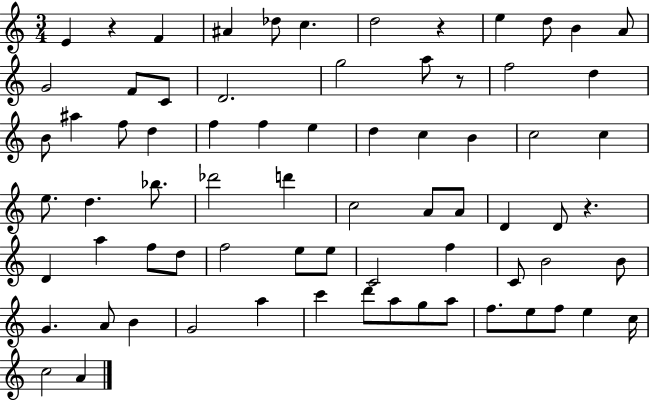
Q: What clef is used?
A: treble